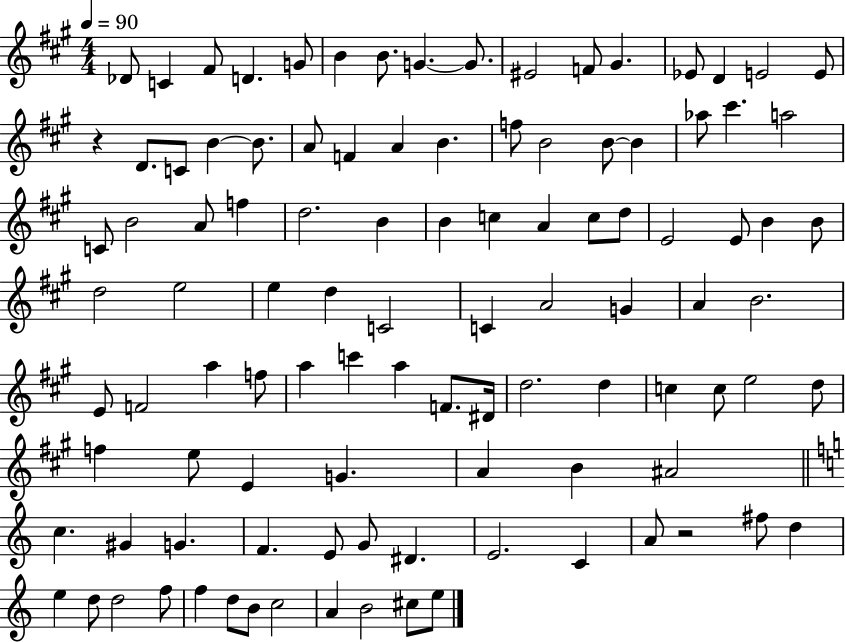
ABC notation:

X:1
T:
M:4/4
L:1/8
Q:1/4=90
K:A
_D =C2 F =D3 =G | B2 B3/2 =G3- =G3/2 | ^E4 =F G3 | _E D2 =E4 =E |
z2 D3/2 =C B2- B3/2 | A =F2 A2 B3 | =f B4 B- B2 | _a c'3 =a4 |
=C B4 A =f2 | d6 B2 | B2 =c2 A2 =c d | E4 E B2 B |
d4 e4 | e2 d2 =C4 | =C2 A4 =G2 | A2 B6 |
E =F4 a2 =f | a2 =c'2 a2 =F3/2 ^D/2 | d6 d2 | =c2 =c e4 d |
=f2 e E2 =G3 | A2 B2 ^A4 ||
K:Am
c3 ^G2 =G3 | F3 E G ^D3 | E6 C2 | A z4 ^f d2 |
e2 d d4 f | f2 d B c4 | A2 B4 ^c e |]